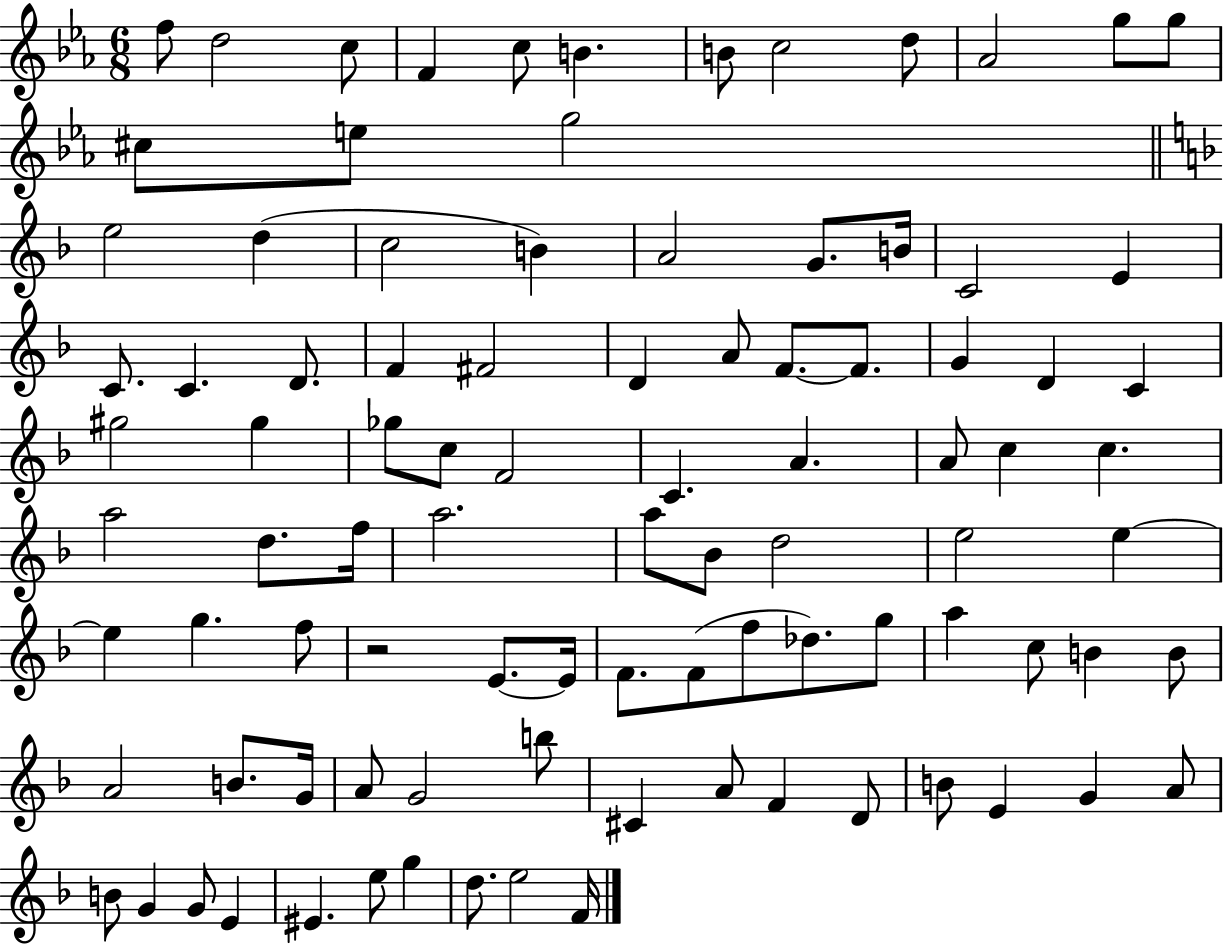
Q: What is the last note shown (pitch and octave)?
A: F4